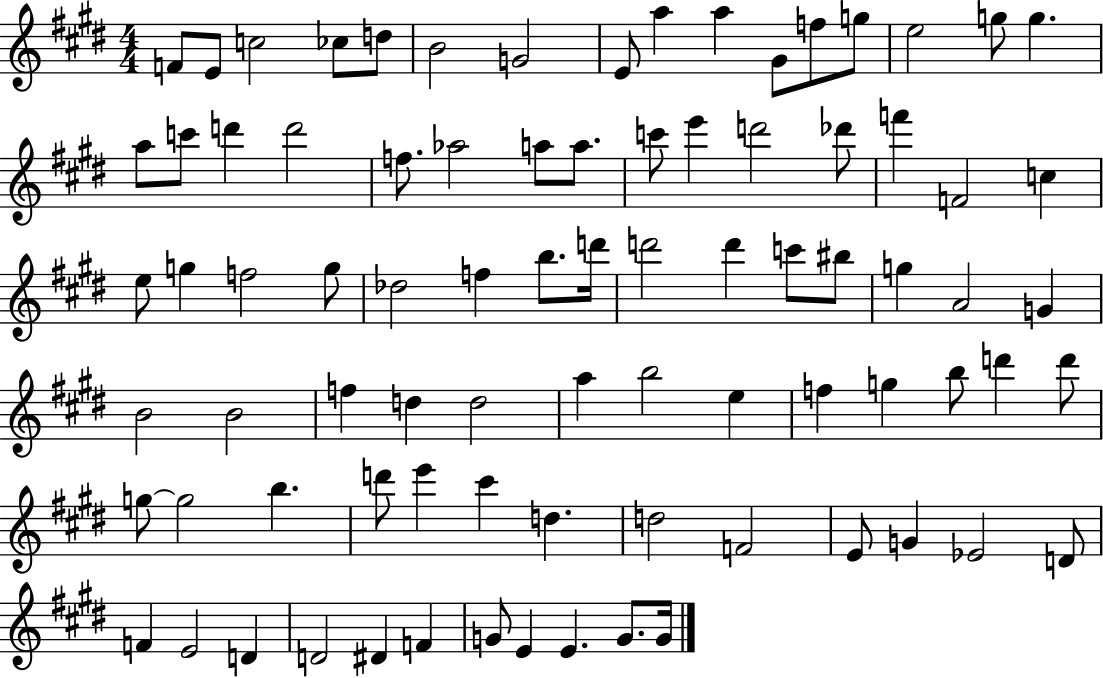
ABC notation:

X:1
T:
M:4/4
L:1/8
K:E
=F E =c4 _c =d | B4 =G4 | E a2 a2 G =f =g | e4 =g =g3 |
a =c' =d'2 =d'4 | =f3/2 _a4 =a =a3/2 | =c' e'2 =d'4 _d' | =f'2 =F4 =c2 |
e =g2 =f4 =g | _d4 =f2 b3/2 =d'/2 | =d'4 =d'2 =c' ^b | =g2 A4 =G2 |
B4 B4 | =f2 =d2 =d4 | a2 b4 e2 | =f2 =g2 b =d'2 =d' |
=g- =g4 b3 | =d' e'2 c'2 =d3 | =d4 =F4 | E =G2 _E4 =D |
=F2 E4 =D2 | =D4 ^D2 =F2 | =G E2 E3 =G3/2 =G/2 |]